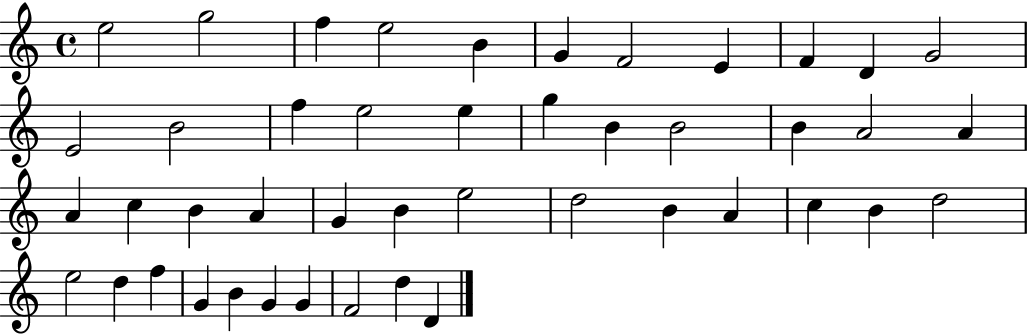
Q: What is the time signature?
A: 4/4